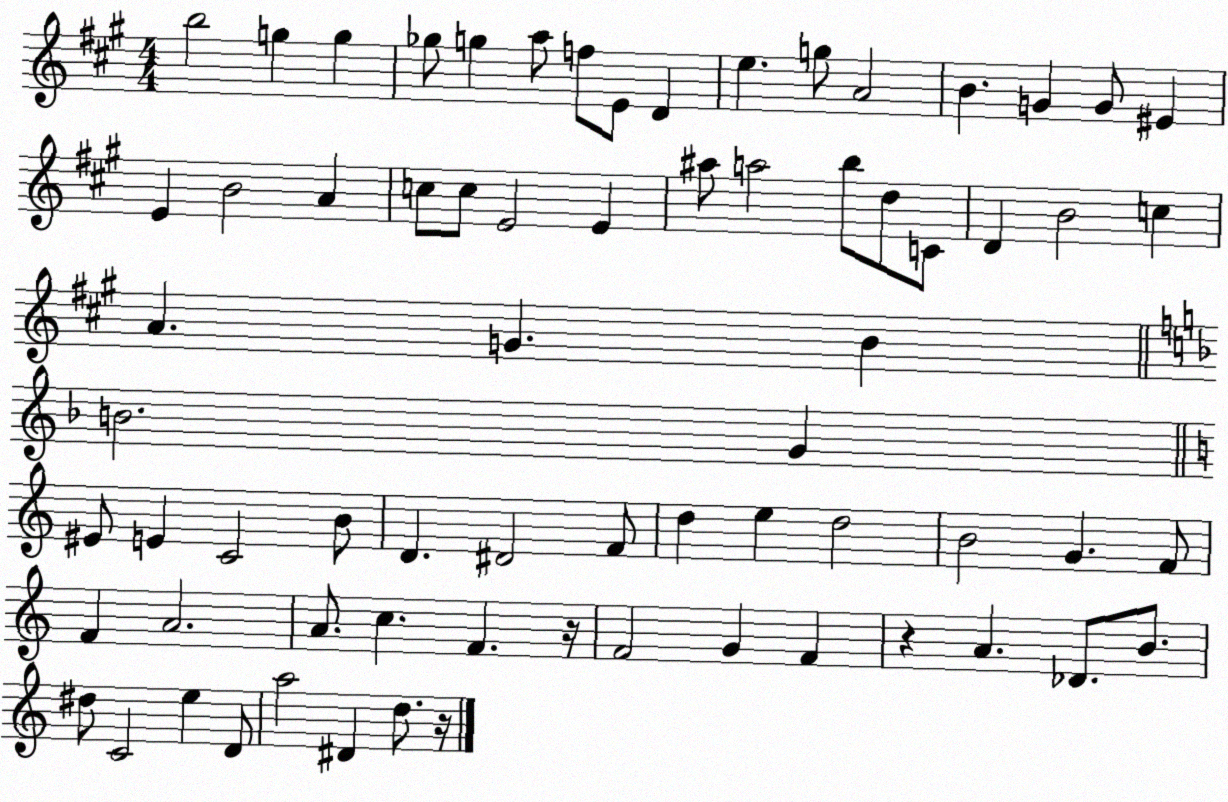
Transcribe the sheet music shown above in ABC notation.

X:1
T:
M:4/4
L:1/8
K:A
b4 =g2 =g2 | _g =g2 a =f E D2 | e3 =g A4 | B3 =G2 =G ^E2 |
E2 B4 A2 | =c =c E4 E2 | ^a =a4 b d =C | D2 B4 =c2 |
A3 =G3 B2 ||
K:F
=B6 G2 ||
K:C
^E =E2 C4 B | D3 ^D4 F | d2 e2 d4 | B4 G3 F |
F2 A6 | A3/2 c3 F3 z/2 | F4 G2 F2 | z2 A3 _D3/2 B3/2 |
^d C4 e2 =D | a4 ^D2 =d3/2 z/2 |]